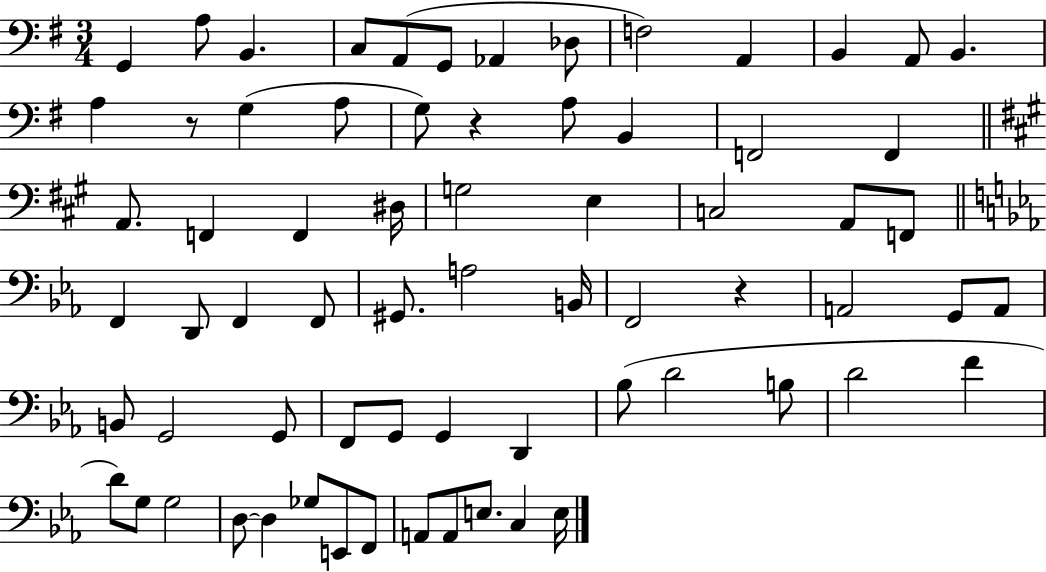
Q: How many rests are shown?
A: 3